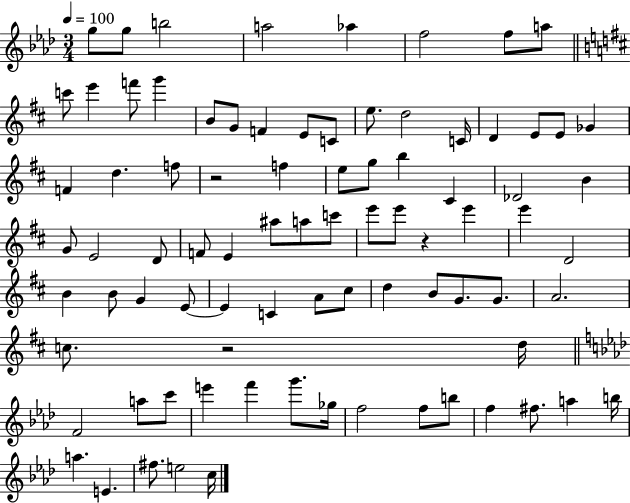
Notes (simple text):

G5/e G5/e B5/h A5/h Ab5/q F5/h F5/e A5/e C6/e E6/q F6/e G6/q B4/e G4/e F4/q E4/e C4/e E5/e. D5/h C4/s D4/q E4/e E4/e Gb4/q F4/q D5/q. F5/e R/h F5/q E5/e G5/e B5/q C#4/q Db4/h B4/q G4/e E4/h D4/e F4/e E4/q A#5/e A5/e C6/e E6/e E6/e R/q E6/q E6/q D4/h B4/q B4/e G4/q E4/e E4/q C4/q A4/e C#5/e D5/q B4/e G4/e. G4/e. A4/h. C5/e. R/h D5/s F4/h A5/e C6/e E6/q F6/q G6/e. Gb5/s F5/h F5/e B5/e F5/q F#5/e. A5/q B5/s A5/q. E4/q. F#5/e. E5/h C5/s